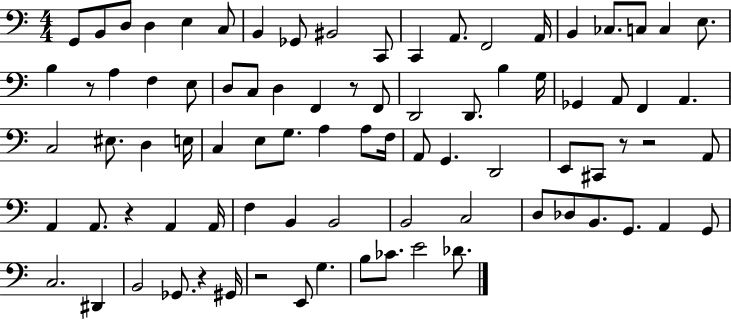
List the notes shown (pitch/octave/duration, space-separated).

G2/e B2/e D3/e D3/q E3/q C3/e B2/q Gb2/e B#2/h C2/e C2/q A2/e. F2/h A2/s B2/q Cb3/e. C3/e C3/q E3/e. B3/q R/e A3/q F3/q E3/e D3/e C3/e D3/q F2/q R/e F2/e D2/h D2/e. B3/q G3/s Gb2/q A2/e F2/q A2/q. C3/h E#3/e. D3/q E3/s C3/q E3/e G3/e. A3/q A3/e F3/s A2/e G2/q. D2/h E2/e C#2/e R/e R/h A2/e A2/q A2/e. R/q A2/q A2/s F3/q B2/q B2/h B2/h C3/h D3/e Db3/e B2/e. G2/e. A2/q G2/e C3/h. D#2/q B2/h Gb2/e. R/q G#2/s R/h E2/e G3/q. B3/e Cb4/e. E4/h Db4/e.